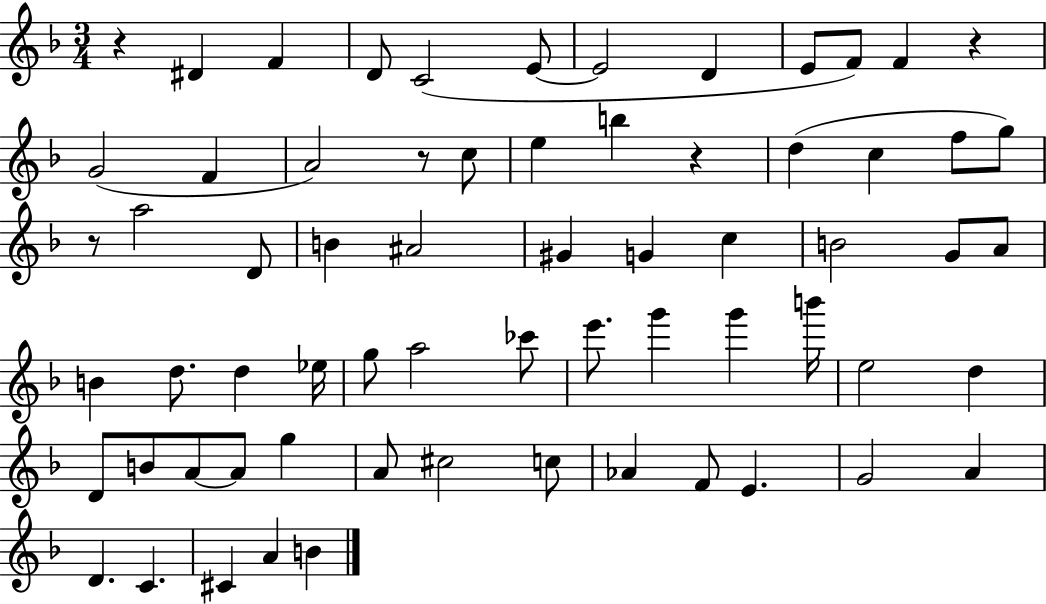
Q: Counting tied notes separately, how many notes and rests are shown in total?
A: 66